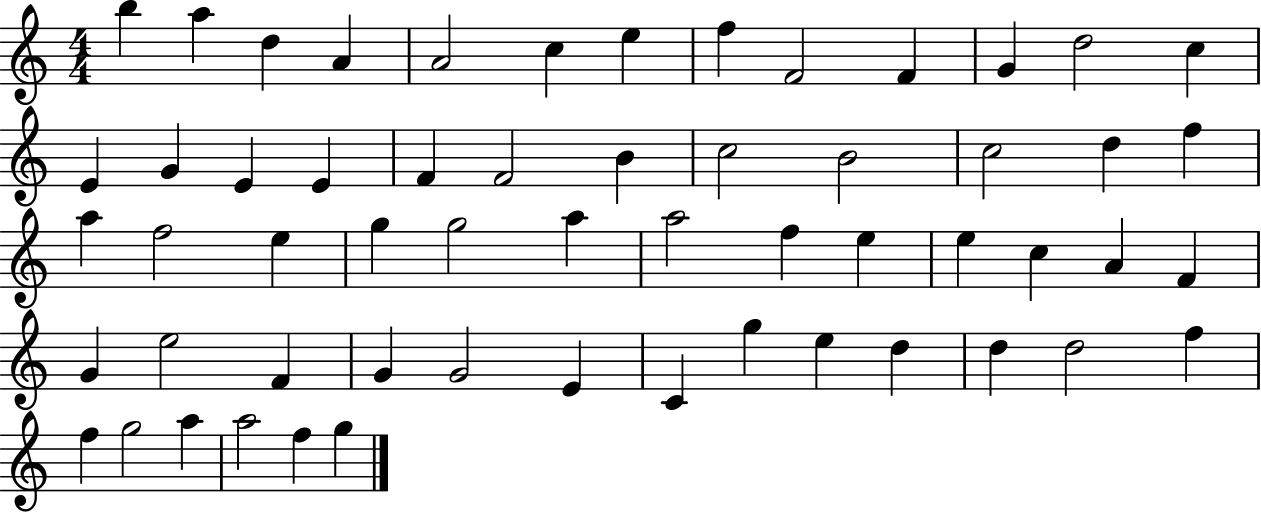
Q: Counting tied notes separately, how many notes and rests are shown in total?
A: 57